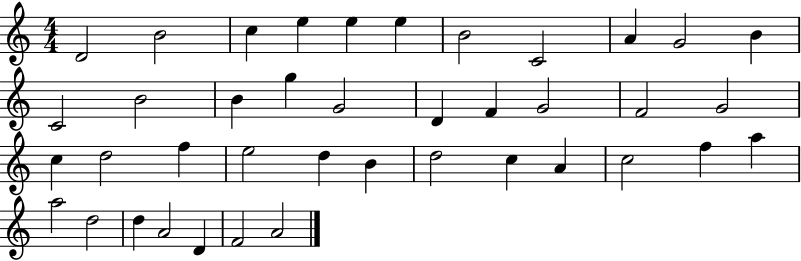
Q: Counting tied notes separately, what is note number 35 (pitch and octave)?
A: D5